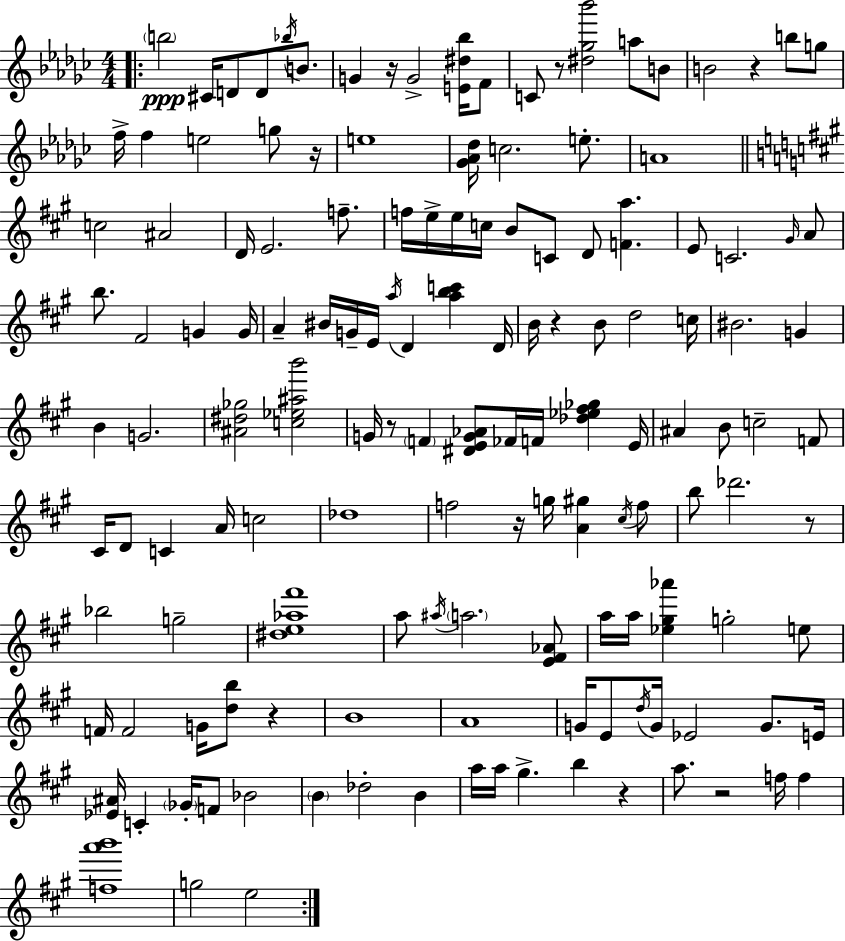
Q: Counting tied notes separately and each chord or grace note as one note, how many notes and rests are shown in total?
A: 143